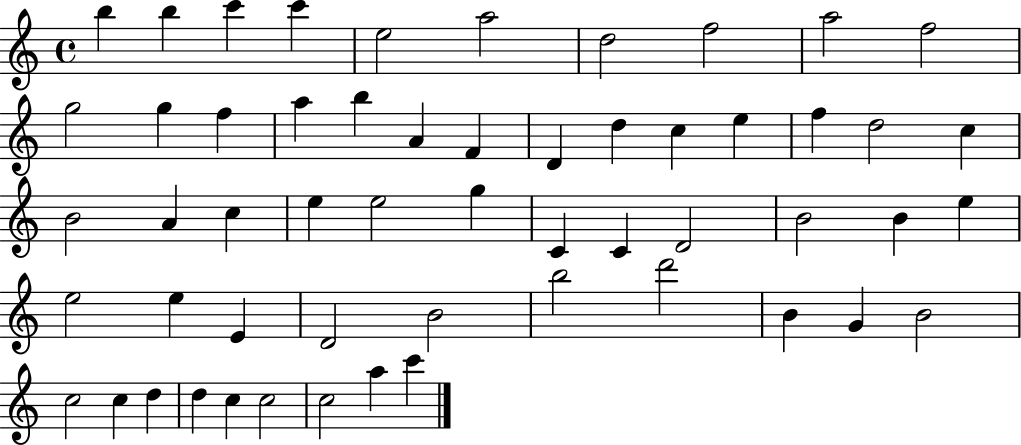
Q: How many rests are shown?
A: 0